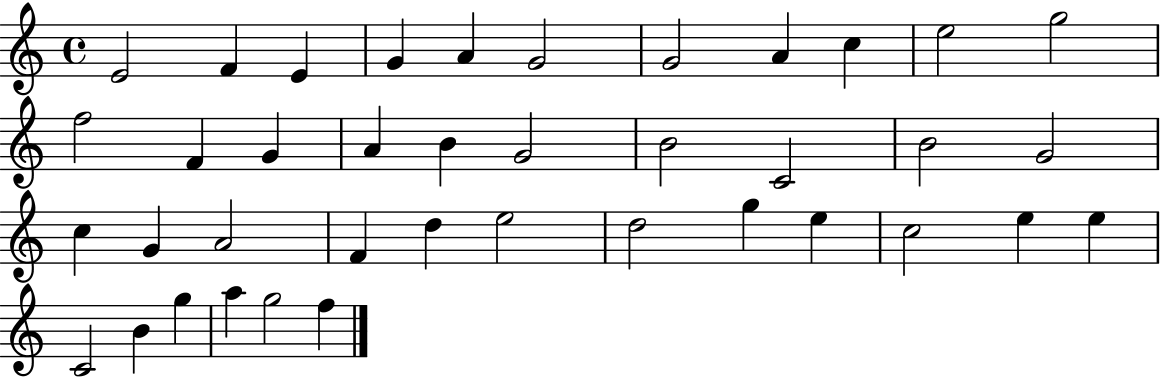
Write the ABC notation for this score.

X:1
T:
M:C
L:1/8
K:C
E4 F2 E2 | G2 A2 G4 | G4 A2 c2 | e4 g4 |
f4 F2 G2 | A2 B2 G4 | B4 C4 | B4 G4 |
c2 G2 A4 | F2 d2 e4 | d4 g2 e2 | c4 e2 e2 |
C4 B2 g2 | a2 g4 f2 |]